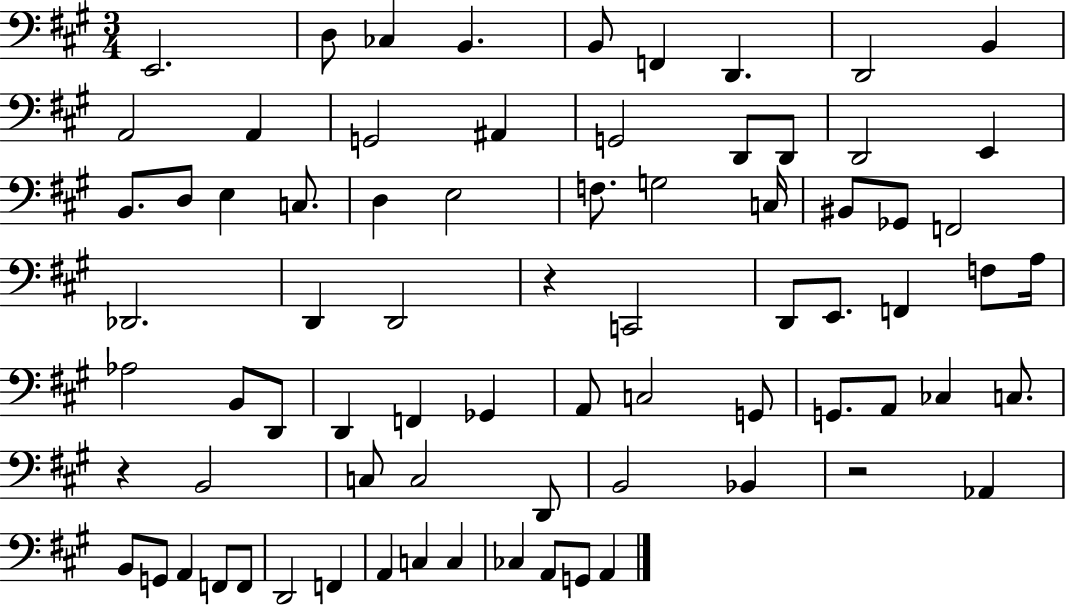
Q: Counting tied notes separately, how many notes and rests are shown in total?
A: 76